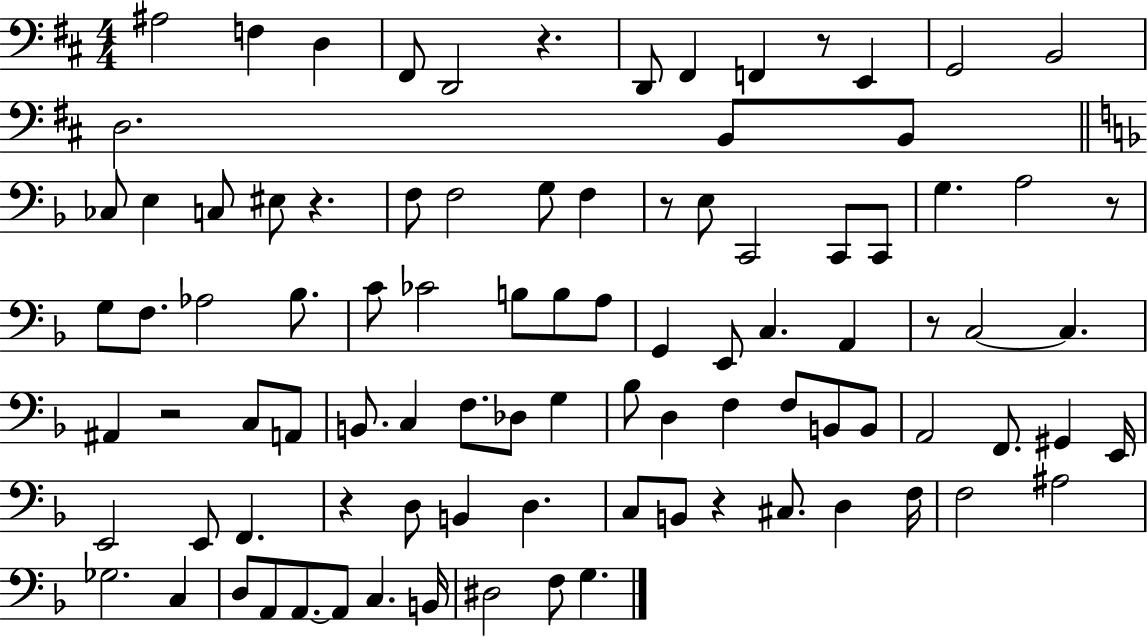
X:1
T:
M:4/4
L:1/8
K:D clef=bass
^A,4 =F,2 D,2 | F,, D,,4 z3 | D,, F,,2 =F,,2 z E,,2 | G,,4 B,,4 |
D,6 B,, B,, ||
K:F clef=bass
_C, E,2 =C, ^E, z3 | F, F,4 G, F,2 | z E, C,,4 C,, C,, | G,3 A,4 z |
G, F,3/2 _A,4 B,3/2 | C _C4 =B, =B, A, | G,,2 E,, C,3 A,,2 | z C,4- C,3 |
^A,,2 z4 C, =A,, | =B,,3/2 C,2 F,3/2 _D, G,2 | B, D,2 F,2 F, =B,, =B,, | A,,4 F,,3/2 ^G,,2 E,,/2 |
E,,4 E,, F,,3 | z2 D, =B,,2 D,3 | C, =B,, z2 ^C,3/2 D,2 F,/2 | F,4 ^A,4 |
_G,6 C,2 | D, A,, A,,3/2- A,, C,3 =B,,/2 | ^D,4 F, G,3 |]